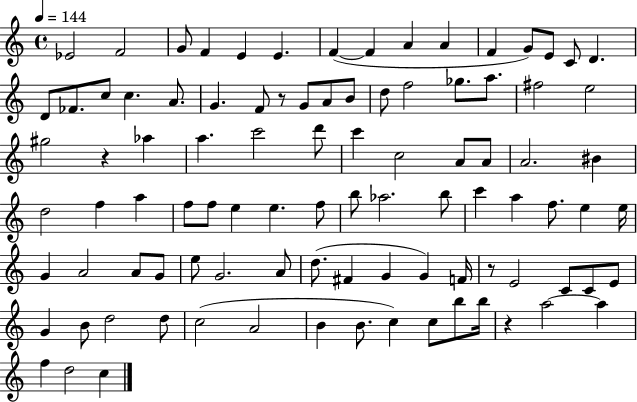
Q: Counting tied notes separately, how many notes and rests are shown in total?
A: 95